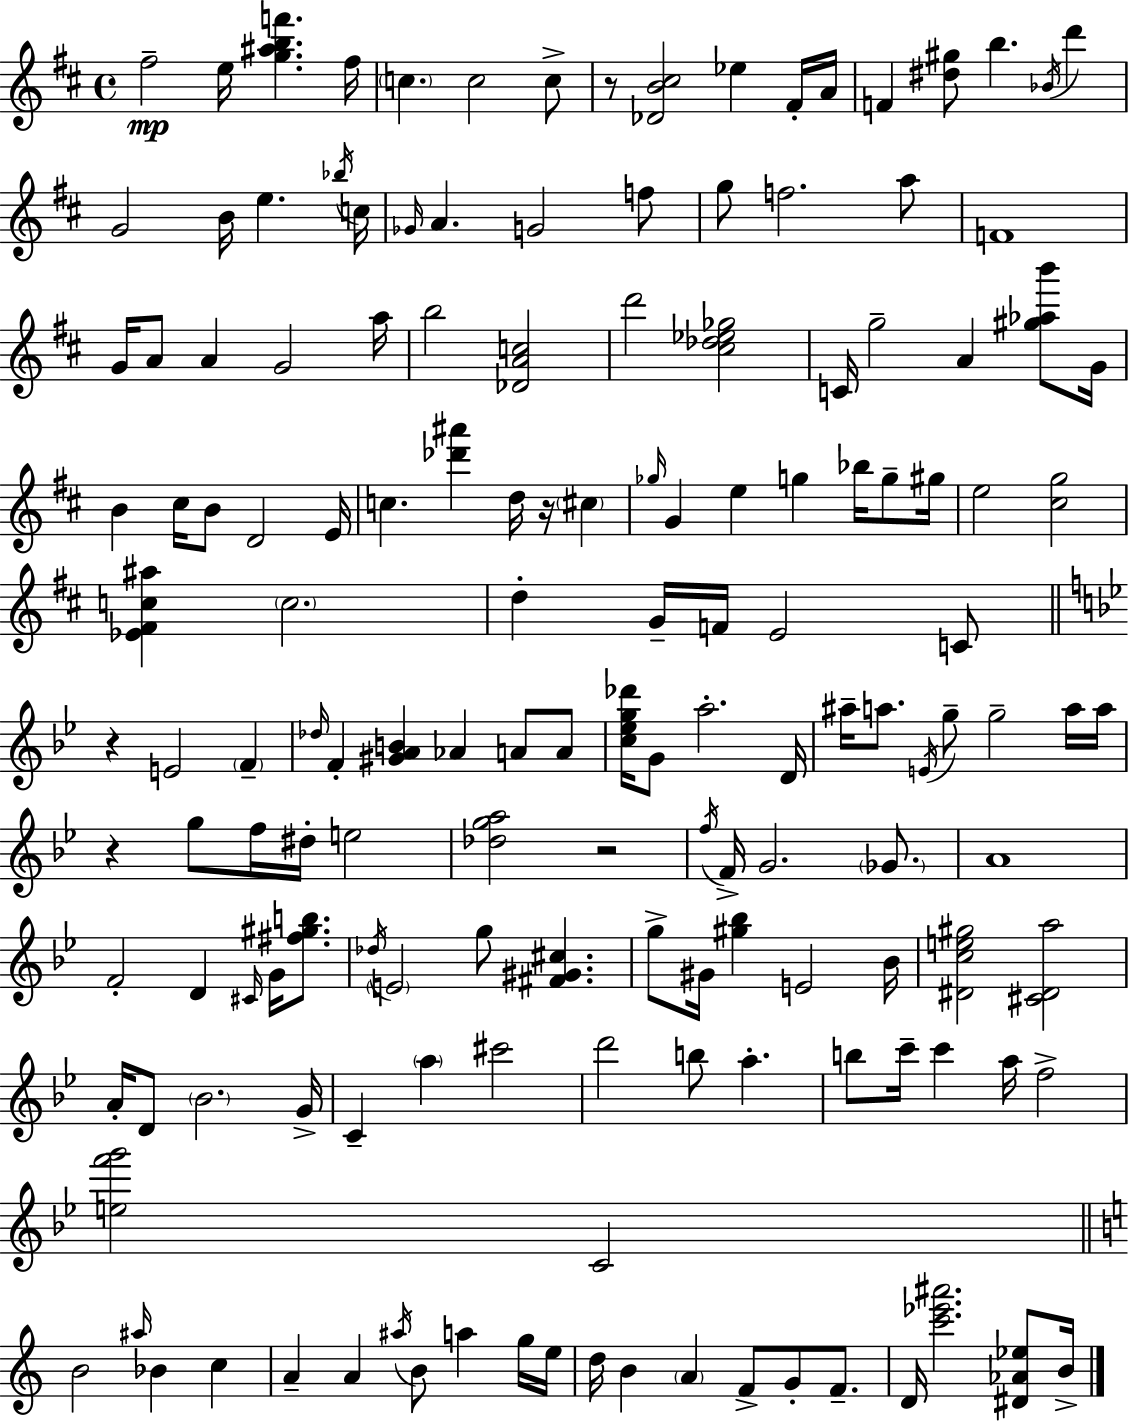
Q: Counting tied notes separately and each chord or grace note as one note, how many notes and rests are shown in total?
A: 156